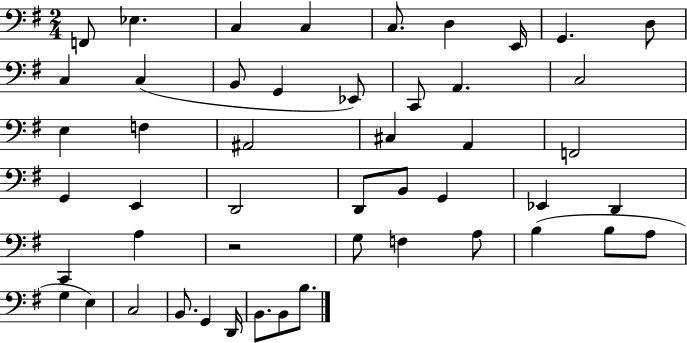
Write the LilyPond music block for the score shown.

{
  \clef bass
  \numericTimeSignature
  \time 2/4
  \key g \major
  f,8 ees4. | c4 c4 | c8. d4 e,16 | g,4. d8 | \break c4 c4( | b,8 g,4 ees,8) | c,8 a,4. | c2 | \break e4 f4 | ais,2 | cis4 a,4 | f,2 | \break g,4 e,4 | d,2 | d,8 b,8 g,4 | ees,4 d,4 | \break c,4 a4 | r2 | g8 f4 a8 | b4( b8 a8 | \break g4 e4) | c2 | b,8. g,4 d,16 | b,8. b,8 b8. | \break \bar "|."
}